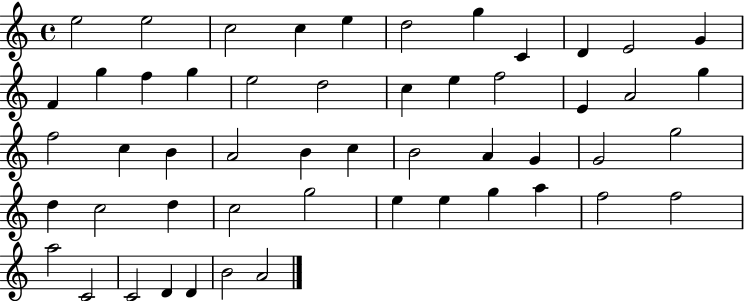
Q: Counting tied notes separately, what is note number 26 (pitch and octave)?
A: B4